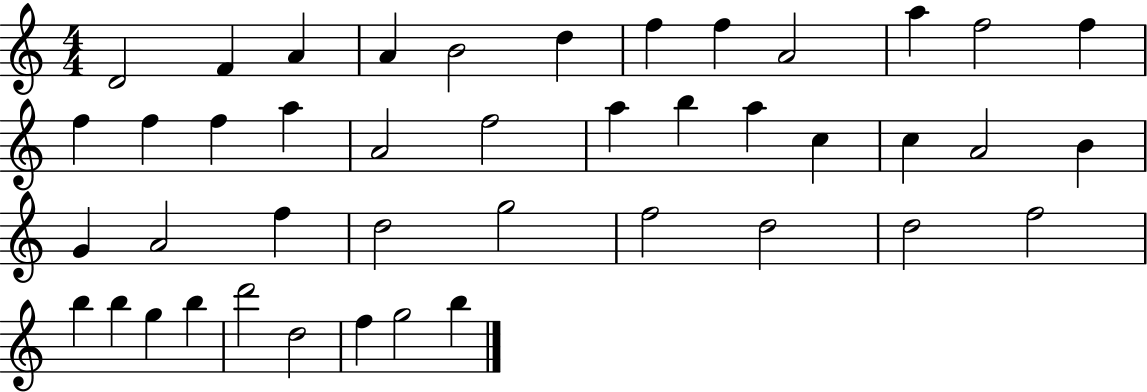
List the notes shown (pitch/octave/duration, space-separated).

D4/h F4/q A4/q A4/q B4/h D5/q F5/q F5/q A4/h A5/q F5/h F5/q F5/q F5/q F5/q A5/q A4/h F5/h A5/q B5/q A5/q C5/q C5/q A4/h B4/q G4/q A4/h F5/q D5/h G5/h F5/h D5/h D5/h F5/h B5/q B5/q G5/q B5/q D6/h D5/h F5/q G5/h B5/q